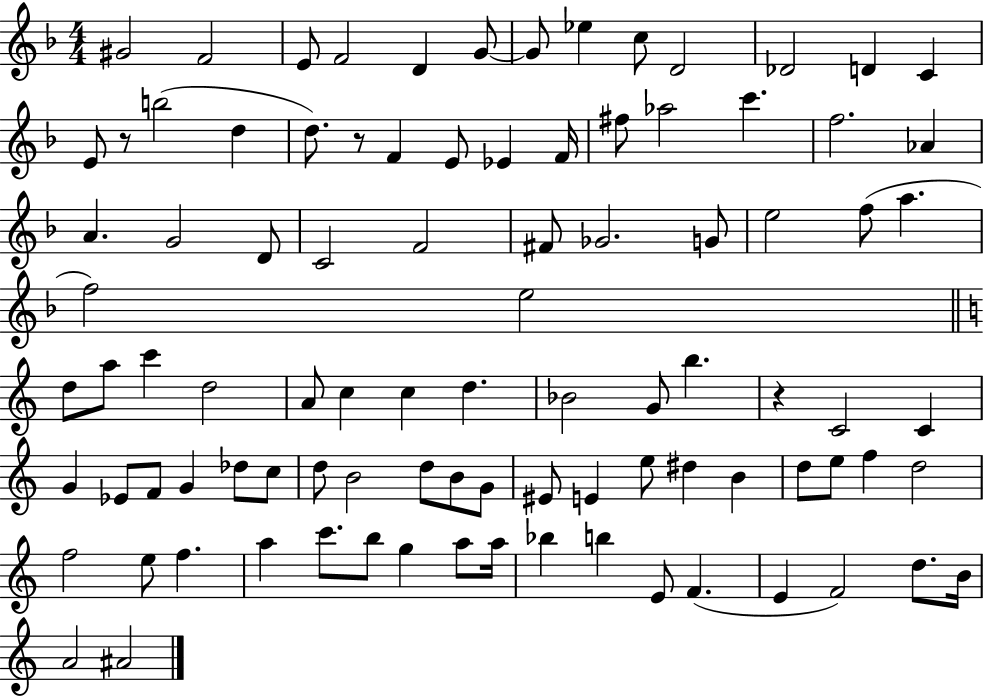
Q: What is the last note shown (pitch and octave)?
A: A#4